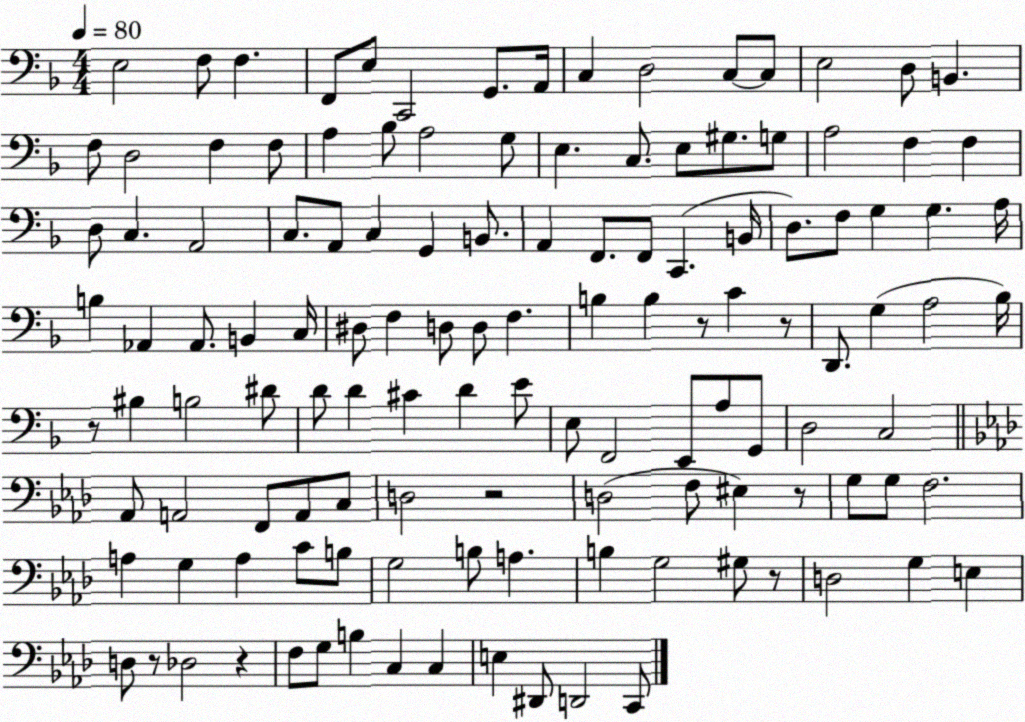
X:1
T:
M:4/4
L:1/8
Q:1/4=80
K:F clef=bass
E,4 F, F,3 | F,, E, C,,4 G,,3/2 A,,/2 | C,2 D,4 C,- C, | E,4 D, =B,,3 |
F, D,4 F,2 F, | A,2 B, A,4 G, | E,3 C,3/2 E, ^G,3/2 =G, | A,4 F,2 F,2 |
D, C,3 A,,4 | C,3/2 A,, C,2 G,,2 =B,,3/2 | A,,2 F,,3/2 F,, (C,,3 =B,,/2 | D,3/2) F, G,2 G,3 A,/2 |
=B,2 _A,,2 _A,,3/2 =B,,2 C,/2 | ^D, F,2 =D, =D, F,3 | =B,2 =B,2 z C2 z | D,,3/2 (G,2 A,4 B,/2) |
z ^B,2 =B,4 ^D | D D2 ^C2 D2 E | E, F,,4 E,, A, G,, | D,4 C,4 ||
K:Ab clef=bass
A,, =A,,4 F,, =A,, C, | =D,4 z4 | (=D,4 F, ^E,2) z | G, G, F,6 |
=A,2 G,2 =A,2 C =B, | G,4 =B, =A,3 | =B,2 G,4 ^G, z | =D,4 G,2 =E,2 |
=D, z _D,4 z2 | F, G, =B,2 C,2 C,2 | =E,2 ^D,, =D,,4 C,, |]